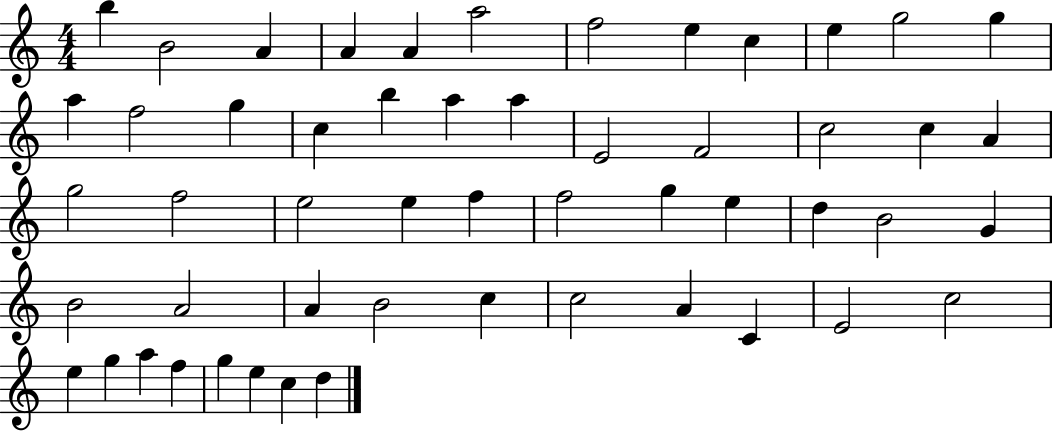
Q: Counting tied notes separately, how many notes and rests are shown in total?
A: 53